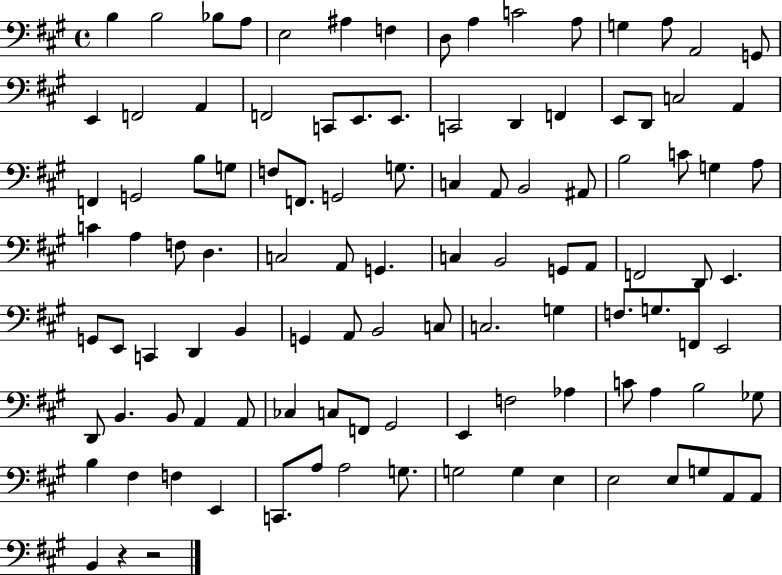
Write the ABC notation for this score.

X:1
T:
M:C
L:1/8
K:A clef=bass
B,2 B,4 _B, A, | E,4 ^A,2 =F,2 | D, A,2 =C4 A, | =G,2 A, A,,4 =G,, |
E,,2 =F,,4 A,,2 | =F,,4 =C,, E,,3/2 E,,3/2 | =C,,4 D,,2 =F,,2 | E,, D,, =C,4 A,,2 |
=F,,2 =G,,4 B, =G, | =F, =F,,3/2 =G,,4 =G,3/2 | =C,2 A,, B,,4 ^A,, | B,4 =C =G,2 A, |
=C2 A,2 =F, D,3 | =C,4 A,, =G,,3 | =C,2 B,,4 =G,, A,, | =F,,4 D,, E,,3 |
=G,, E,, =C,,2 D,,2 B,,2 | =G,,2 A,, B,,4 =C, | =C,6 =G,2 | =F,3/2 =G,3/2 =F,, E,,4 |
D,, B,,3 B,, A,,2 A,, | _C,2 =C, =F,, G,,4 | E,,2 =F,4 _A,2 | =C A,2 B,4 _G, |
B,2 F,2 =F,2 E,,2 | =C,,3/2 A, A,4 =G,3/2 | =G,4 =G,2 E,2 | E,4 E, =G, A,, A,, |
B,,2 z2 z4 |]